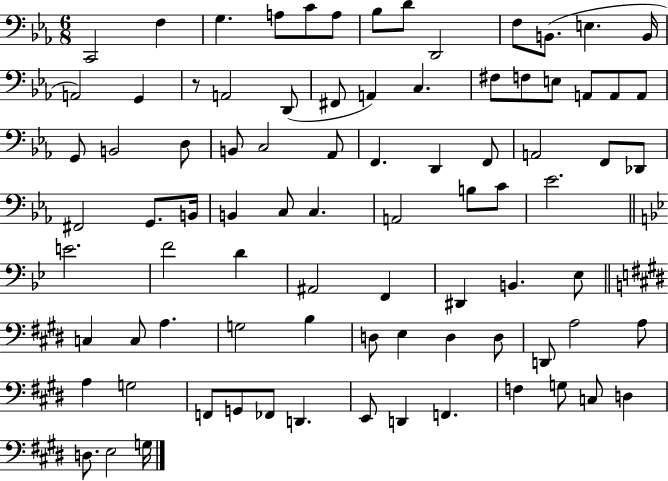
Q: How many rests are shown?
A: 1